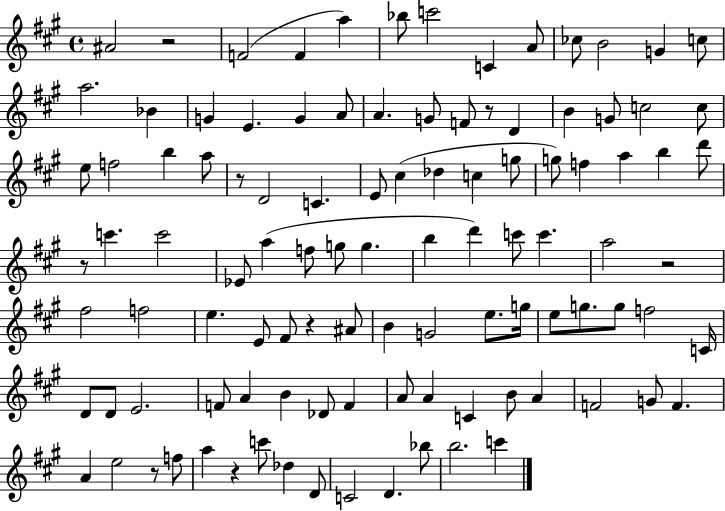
{
  \clef treble
  \time 4/4
  \defaultTimeSignature
  \key a \major
  ais'2 r2 | f'2( f'4 a''4) | bes''8 c'''2 c'4 a'8 | ces''8 b'2 g'4 c''8 | \break a''2. bes'4 | g'4 e'4. g'4 a'8 | a'4. g'8 f'8 r8 d'4 | b'4 g'8 c''2 c''8 | \break e''8 f''2 b''4 a''8 | r8 d'2 c'4. | e'8 cis''4( des''4 c''4 g''8 | g''8) f''4 a''4 b''4 d'''8 | \break r8 c'''4. c'''2 | ees'8 a''4( f''8 g''8 g''4. | b''4 d'''4) c'''8 c'''4. | a''2 r2 | \break fis''2 f''2 | e''4. e'8 fis'8 r4 ais'8 | b'4 g'2 e''8. g''16 | e''8 g''8. g''8 f''2 c'16 | \break d'8 d'8 e'2. | f'8 a'4 b'4 des'8 f'4 | a'8 a'4 c'4 b'8 a'4 | f'2 g'8 f'4. | \break a'4 e''2 r8 f''8 | a''4 r4 c'''8 des''4 d'8 | c'2 d'4. bes''8 | b''2. c'''4 | \break \bar "|."
}